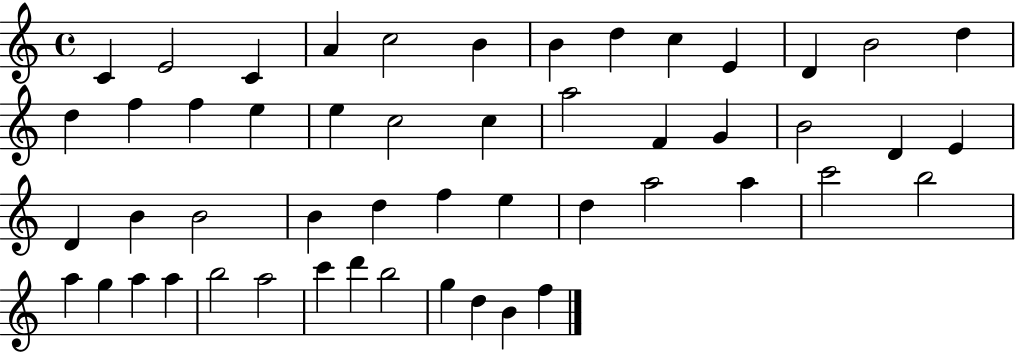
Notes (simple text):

C4/q E4/h C4/q A4/q C5/h B4/q B4/q D5/q C5/q E4/q D4/q B4/h D5/q D5/q F5/q F5/q E5/q E5/q C5/h C5/q A5/h F4/q G4/q B4/h D4/q E4/q D4/q B4/q B4/h B4/q D5/q F5/q E5/q D5/q A5/h A5/q C6/h B5/h A5/q G5/q A5/q A5/q B5/h A5/h C6/q D6/q B5/h G5/q D5/q B4/q F5/q